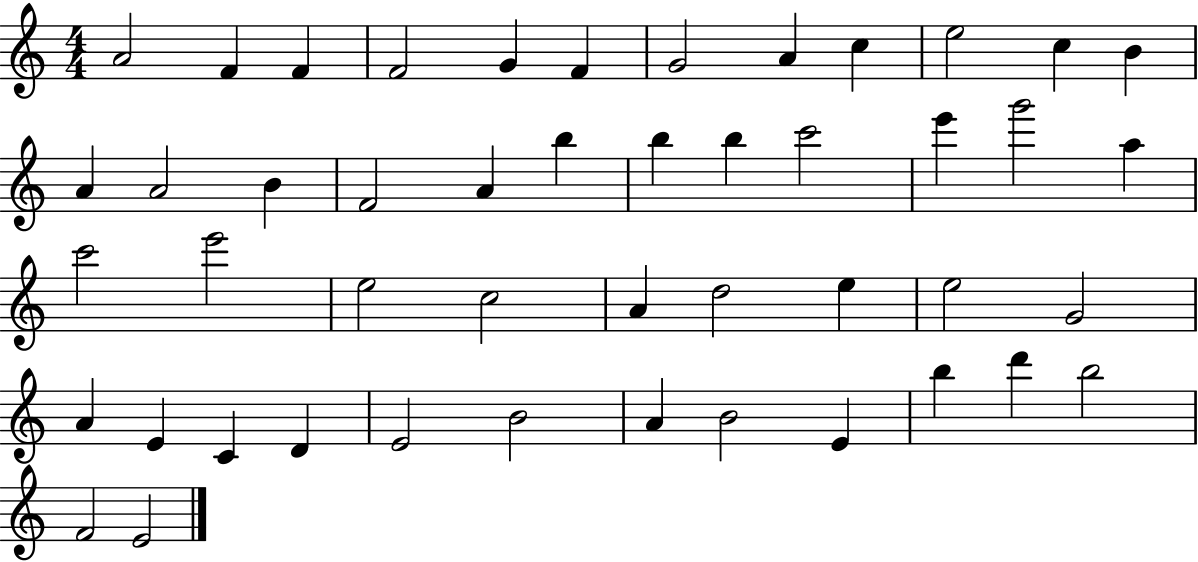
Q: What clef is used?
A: treble